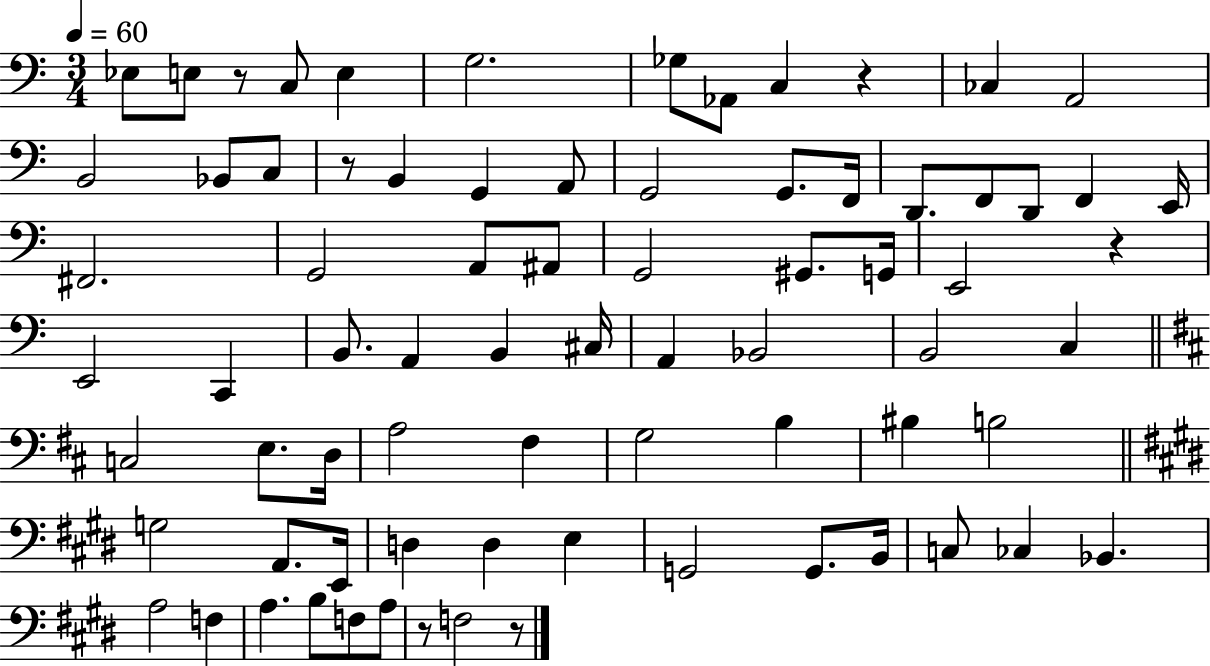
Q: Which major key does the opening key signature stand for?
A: C major